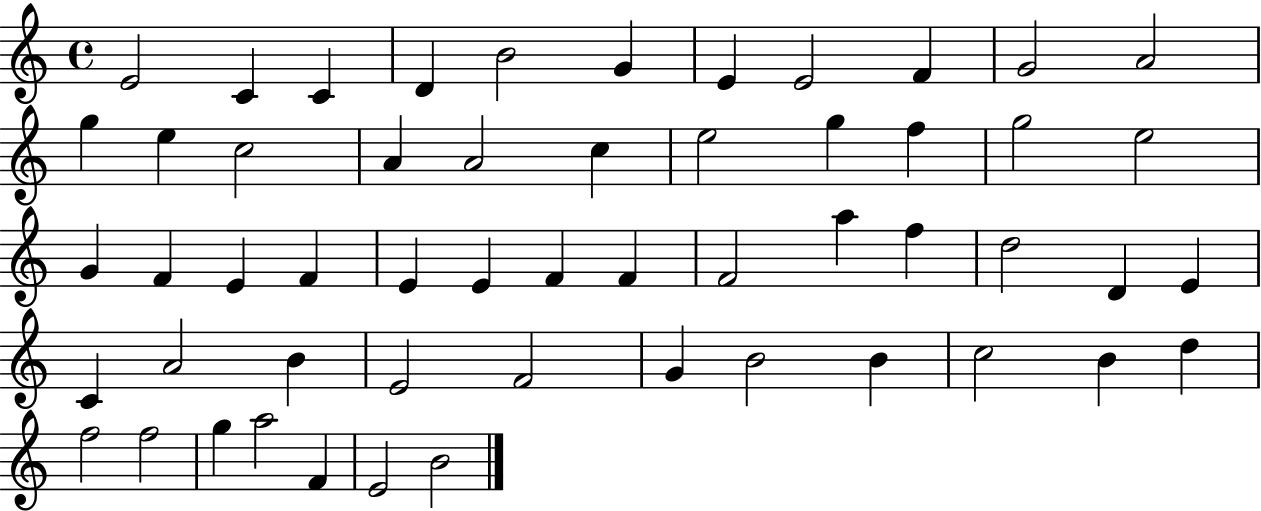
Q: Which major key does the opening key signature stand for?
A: C major